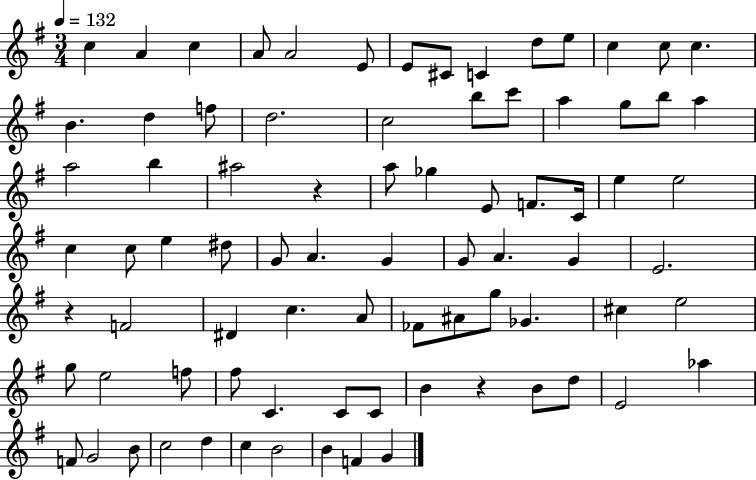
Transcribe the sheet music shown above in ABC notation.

X:1
T:
M:3/4
L:1/8
Q:1/4=132
K:G
c2 A2 c2 | A A4 E | E ^C =C2 d e | c2 c c3 |
B3 d2 =f | d6 | c4 b c' | a2 g b a2 |
a4 b2 | ^a4 z2 | a _g2 E =F3/2 C/2 | e2 e4 |
c2 c e2 ^d | G A3 G2 | G A3 G2 | E6 |
z2 =F4 | ^D2 c3 A | _F ^A g _G3 | ^c2 e4 |
g e4 =f | f C3 C C | B2 z2 B d | E4 _a2 |
=F G4 B | c4 d2 | c2 B4 | B2 =F2 G2 |]